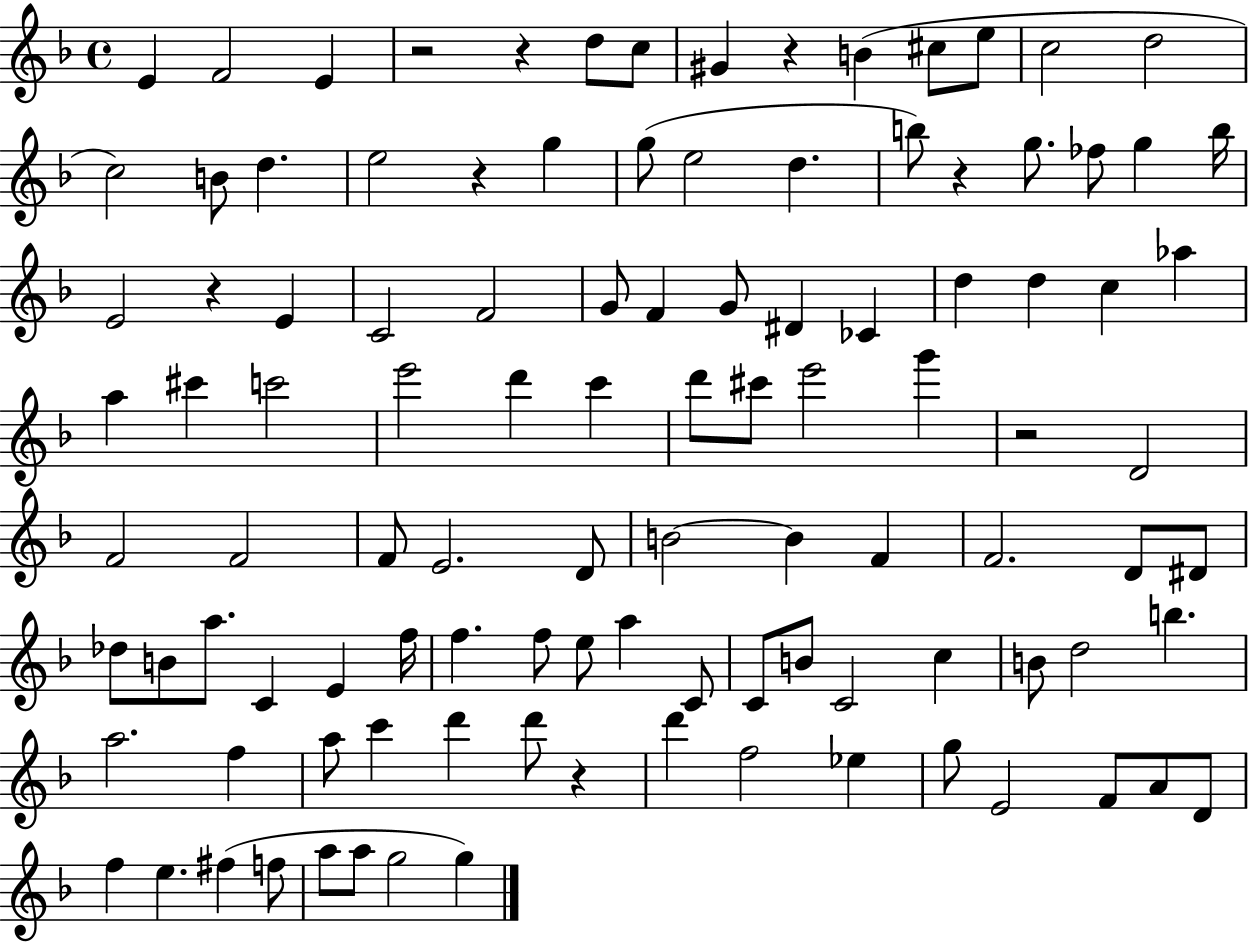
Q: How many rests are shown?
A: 8